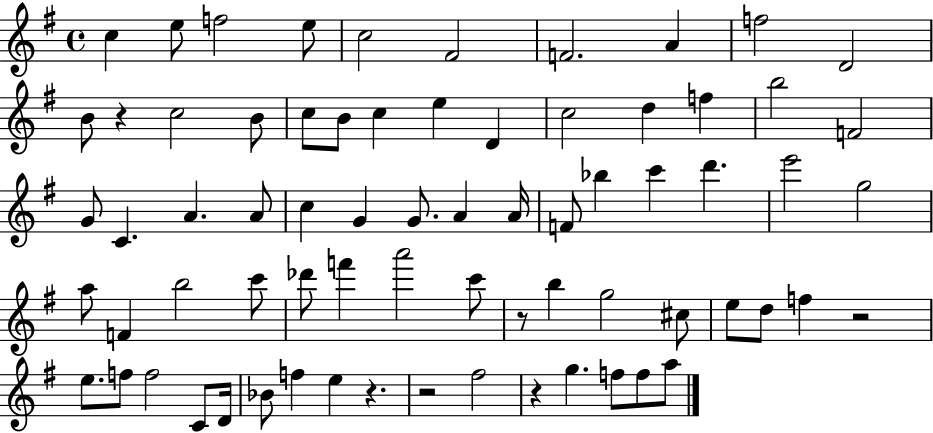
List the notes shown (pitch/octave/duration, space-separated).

C5/q E5/e F5/h E5/e C5/h F#4/h F4/h. A4/q F5/h D4/h B4/e R/q C5/h B4/e C5/e B4/e C5/q E5/q D4/q C5/h D5/q F5/q B5/h F4/h G4/e C4/q. A4/q. A4/e C5/q G4/q G4/e. A4/q A4/s F4/e Bb5/q C6/q D6/q. E6/h G5/h A5/e F4/q B5/h C6/e Db6/e F6/q A6/h C6/e R/e B5/q G5/h C#5/e E5/e D5/e F5/q R/h E5/e. F5/e F5/h C4/e D4/s Bb4/e F5/q E5/q R/q. R/h F#5/h R/q G5/q. F5/e F5/e A5/e